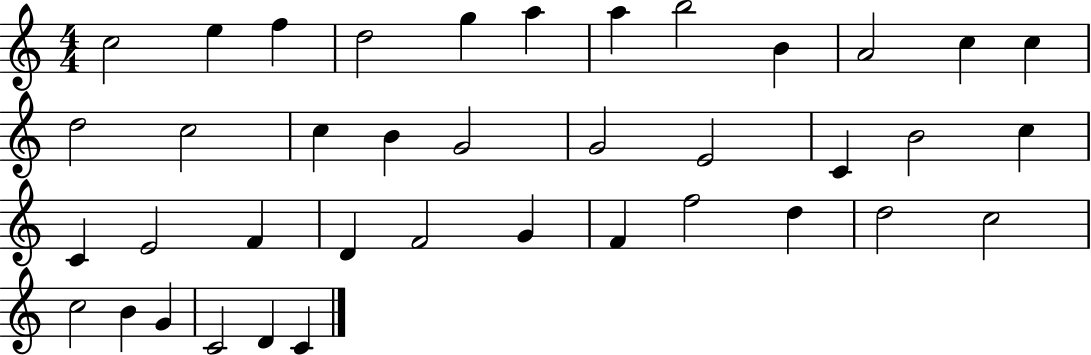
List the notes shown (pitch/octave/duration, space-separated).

C5/h E5/q F5/q D5/h G5/q A5/q A5/q B5/h B4/q A4/h C5/q C5/q D5/h C5/h C5/q B4/q G4/h G4/h E4/h C4/q B4/h C5/q C4/q E4/h F4/q D4/q F4/h G4/q F4/q F5/h D5/q D5/h C5/h C5/h B4/q G4/q C4/h D4/q C4/q